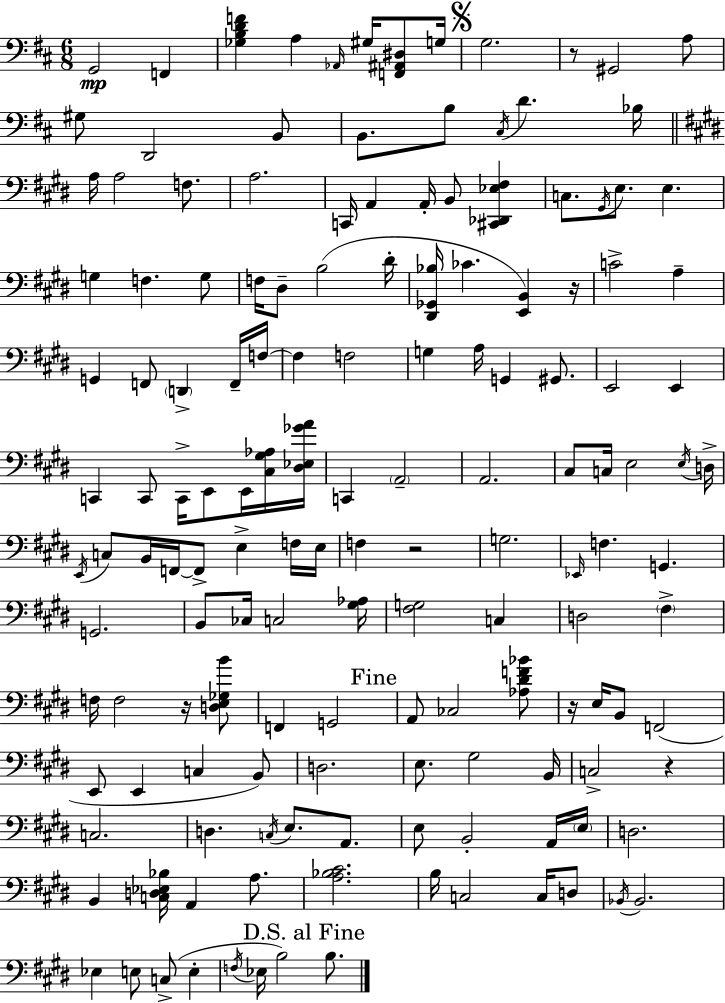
{
  \clef bass
  \numericTimeSignature
  \time 6/8
  \key d \major
  g,2\mp f,4 | <ges b d' f'>4 a4 \grace { aes,16 } gis16 <f, ais, dis>8 g16 | \mark \markup { \musicglyph "scripts.segno" } g2. | r8 gis,2 a8 | \break gis8 d,2 b,8 | b,8. b8 \acciaccatura { cis16 } d'4. bes16 | \bar "||" \break \key e \major a16 a2 f8. | a2. | c,16 a,4 a,16-. b,8 <cis, des, ees fis>4 | c8. \acciaccatura { gis,16 } e8. e4. | \break g4 f4. g8 | f16 dis8-- b2( dis'16-. | <dis, ges, bes>16 ces'4. <e, b,>4) r16 | c'2-> a4-- | \break g,4 f,8 \parenthesize d,4-> f,16-- f16~ | f4 f2 | g4 a16 g,4 gis,8. | e,2 e,4 | \break c,4 c,8 c,16-> e,8 e,16 <cis gis aes>16 <dis ees ges' a'>16 | c,4 \parenthesize a,2-- | a,2. | cis8 c16 e2 \acciaccatura { e16 } d16-> | \break \acciaccatura { e,16 } c8 b,16 f,16~ f,8-> e4-> f16 e16 | f4 r2 | g2. | \grace { ees,16 } f4. g,4. | \break g,2. | b,8 ces16 c2 <gis aes>16 | <fis g>2 c4 | d2 \parenthesize fis4-> | \break f16 f2 r16 <d e ges b'>8 | f,4 g,2 | \once \override Score.RehearsalMark.break-visibility = #begin-of-line-invisible \once \override Score.RehearsalMark.self-alignment-X = #RIGHT \mark "Fine" a,8 ces2 <aes dis' f' bes'>8 | r16 e16 b,8 f,2( | \break e,8 e,4 c4 b,8) | d2. | e8. gis2 b,16 | c2-> r4 | \break c2. | d4. \acciaccatura { c16 } e8. a,8. | e8 b,2-. a,16 \parenthesize e16 | d2. | \break b,4 <c d ees bes>16 a,4 a8. | <a bes cis'>2. | b16 c2 c16 d8 | \acciaccatura { bes,16 } bes,2. | \break ees4 e8 c8->( e4-. | \acciaccatura { f16 } ees16 b2) b8. | \once \override Score.RehearsalMark.break-visibility = #begin-of-line-invisible \once \override Score.RehearsalMark.self-alignment-X = #RIGHT \mark "D.S. al Fine" \bar "|."
}